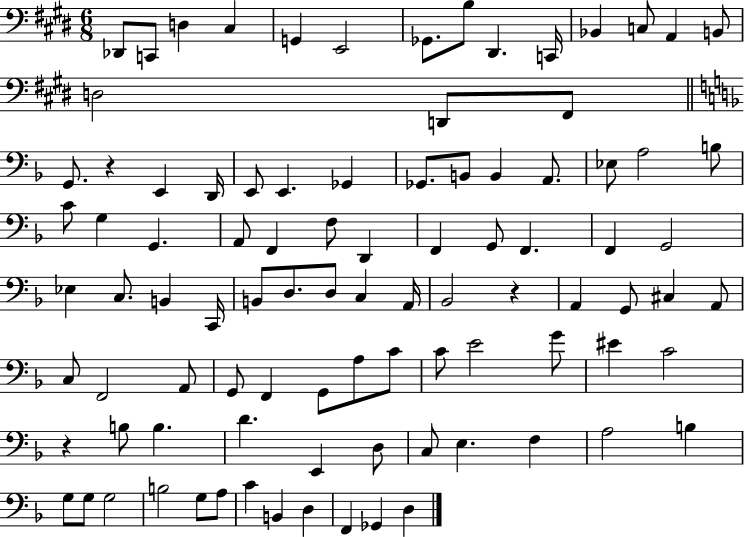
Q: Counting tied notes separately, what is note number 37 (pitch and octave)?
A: D2